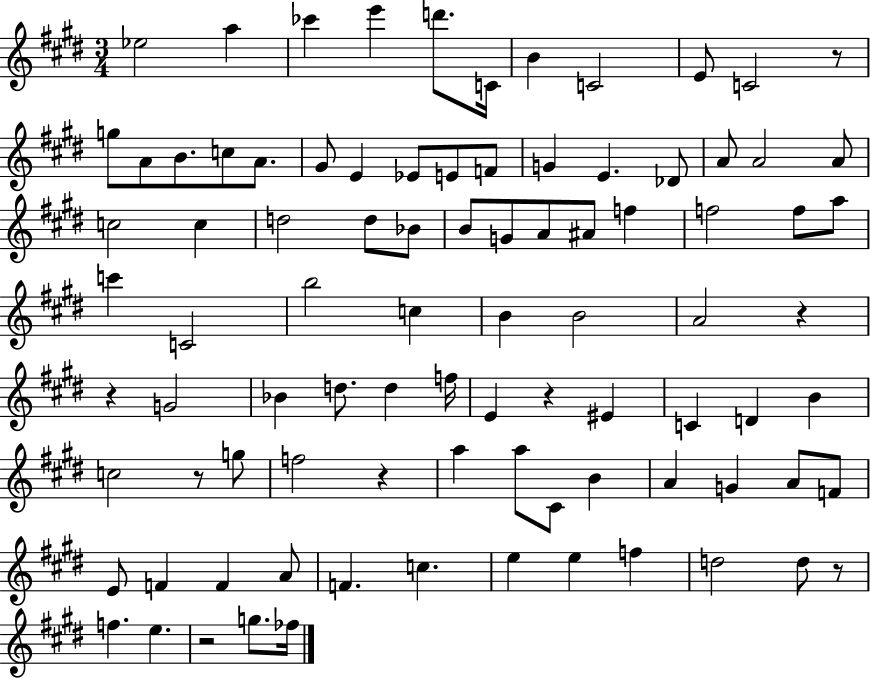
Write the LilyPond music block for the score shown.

{
  \clef treble
  \numericTimeSignature
  \time 3/4
  \key e \major
  ees''2 a''4 | ces'''4 e'''4 d'''8. c'16 | b'4 c'2 | e'8 c'2 r8 | \break g''8 a'8 b'8. c''8 a'8. | gis'8 e'4 ees'8 e'8 f'8 | g'4 e'4. des'8 | a'8 a'2 a'8 | \break c''2 c''4 | d''2 d''8 bes'8 | b'8 g'8 a'8 ais'8 f''4 | f''2 f''8 a''8 | \break c'''4 c'2 | b''2 c''4 | b'4 b'2 | a'2 r4 | \break r4 g'2 | bes'4 d''8. d''4 f''16 | e'4 r4 eis'4 | c'4 d'4 b'4 | \break c''2 r8 g''8 | f''2 r4 | a''4 a''8 cis'8 b'4 | a'4 g'4 a'8 f'8 | \break e'8 f'4 f'4 a'8 | f'4. c''4. | e''4 e''4 f''4 | d''2 d''8 r8 | \break f''4. e''4. | r2 g''8. fes''16 | \bar "|."
}